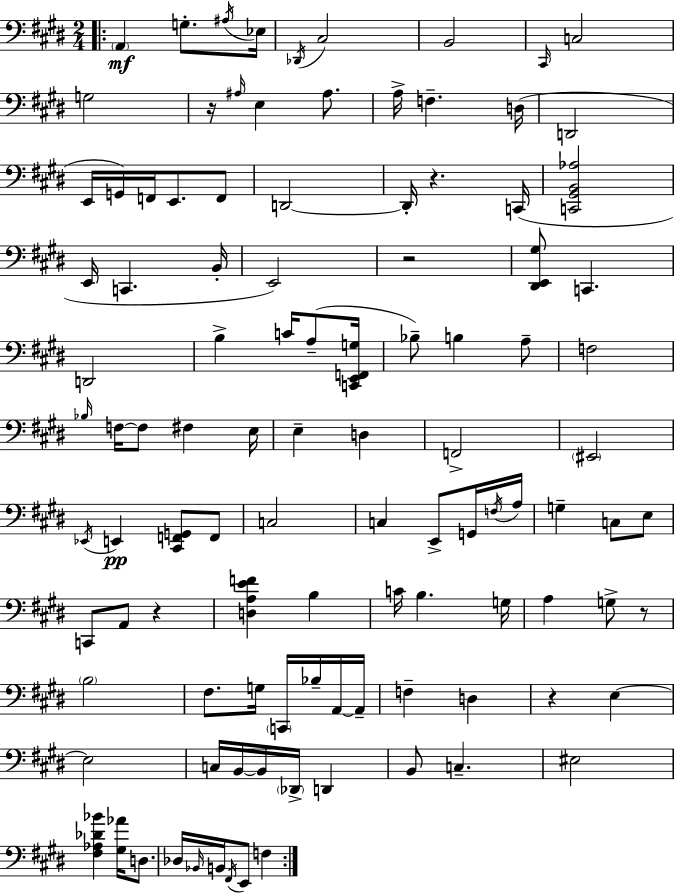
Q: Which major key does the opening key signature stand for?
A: E major